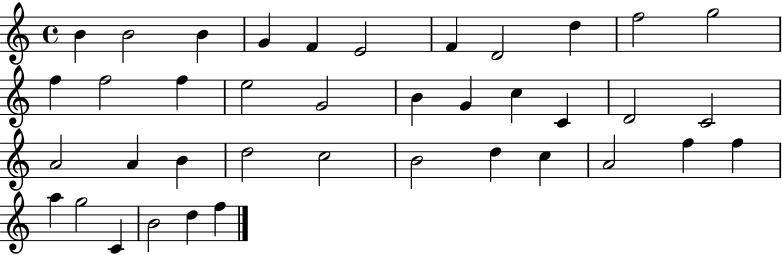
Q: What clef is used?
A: treble